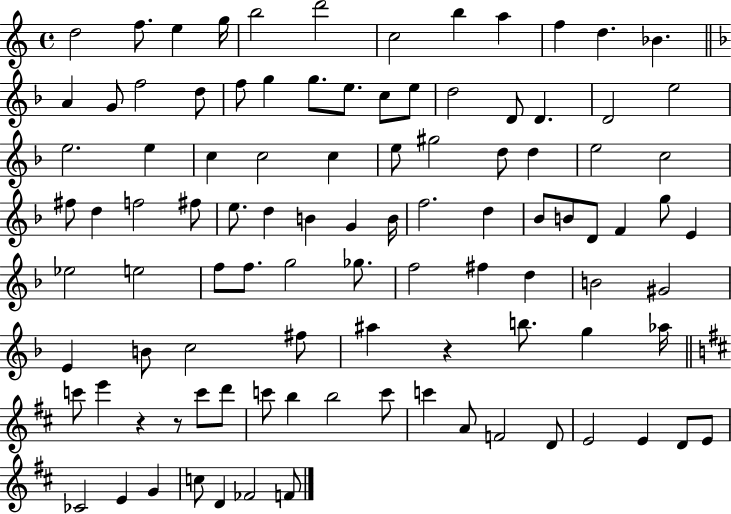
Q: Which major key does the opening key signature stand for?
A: C major